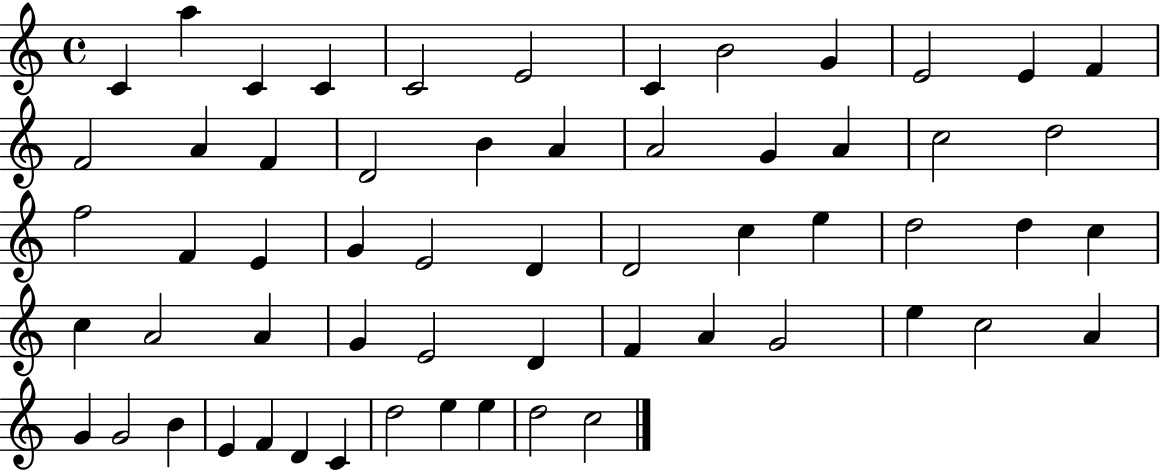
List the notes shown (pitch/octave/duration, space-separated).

C4/q A5/q C4/q C4/q C4/h E4/h C4/q B4/h G4/q E4/h E4/q F4/q F4/h A4/q F4/q D4/h B4/q A4/q A4/h G4/q A4/q C5/h D5/h F5/h F4/q E4/q G4/q E4/h D4/q D4/h C5/q E5/q D5/h D5/q C5/q C5/q A4/h A4/q G4/q E4/h D4/q F4/q A4/q G4/h E5/q C5/h A4/q G4/q G4/h B4/q E4/q F4/q D4/q C4/q D5/h E5/q E5/q D5/h C5/h